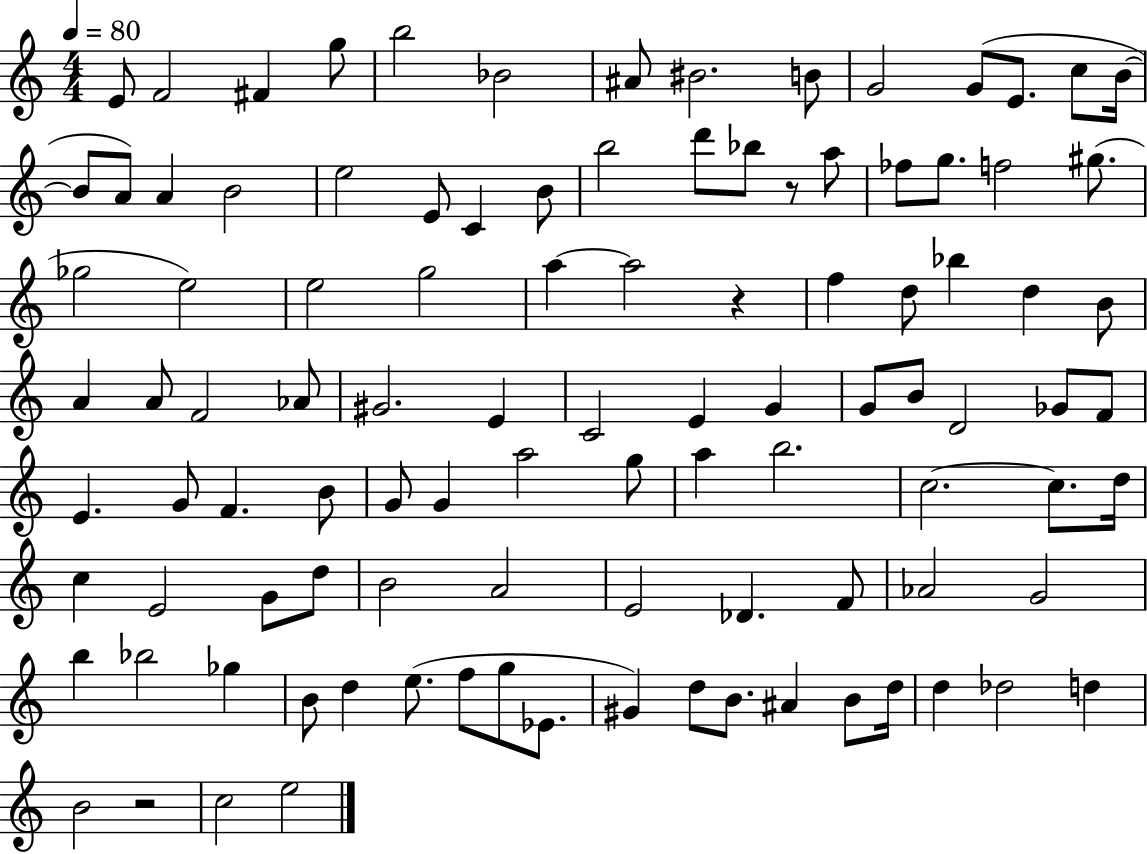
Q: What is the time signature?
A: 4/4